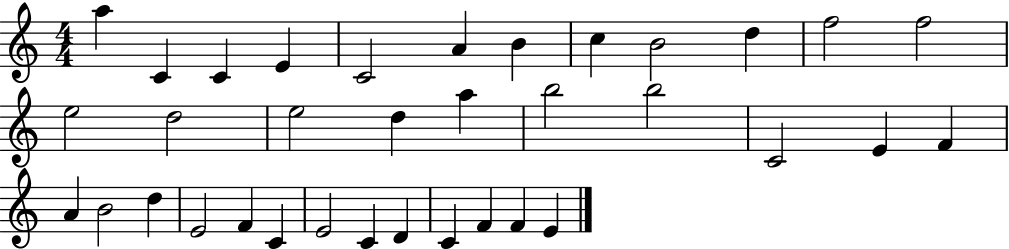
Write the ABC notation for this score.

X:1
T:
M:4/4
L:1/8
K:C
a2 C2 C2 E2 | C4 A2 B2 | c2 B4 d2 | f4 f4 |
e4 d4 | e4 d2 a2 | b4 b4 | C4 E2 F2 |
A2 B4 d2 | E4 F2 C2 | E4 C2 D2 | C2 F2 F2 E2 |]